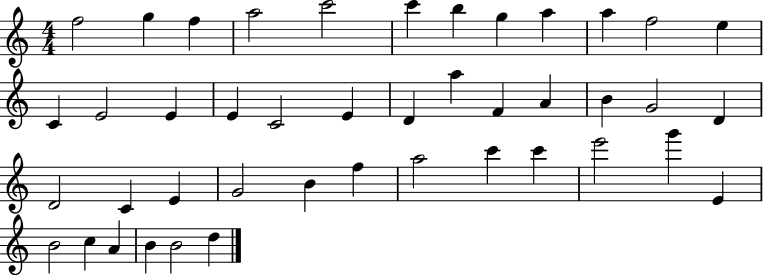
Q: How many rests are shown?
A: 0